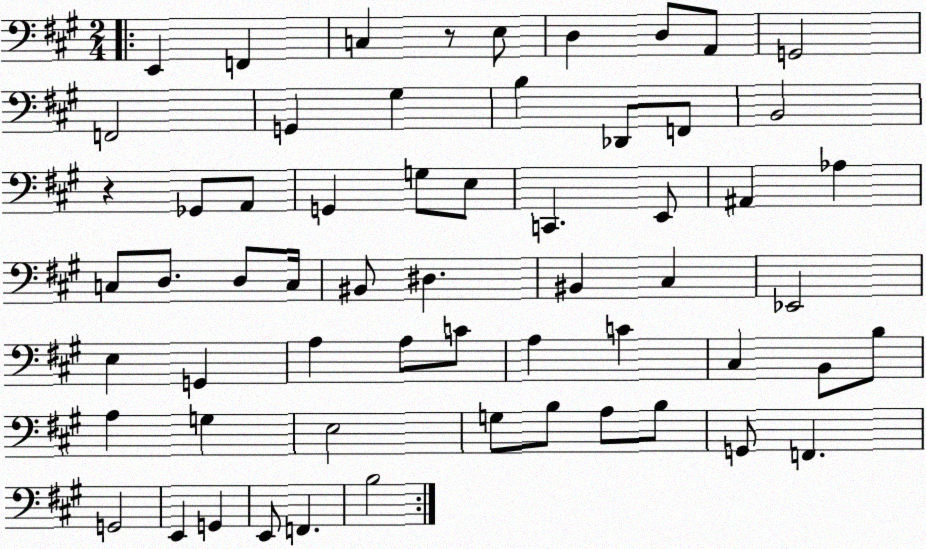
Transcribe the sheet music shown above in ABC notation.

X:1
T:
M:2/4
L:1/8
K:A clef=bass
|: E,,2 =F,,2 | =C,2 z E, | D,2 D, A,, | =G,,4 |
=F,,4 | =G,,2 ^G,2 | B,2 _D,, =F,, | B,,4 |
z2 _G,, A,, | =G,,2 =G, E, | =C,,3 E,, | ^A,,2 _A,2 |
=C, D,3/2 D, =C,/2 | ^B,, ^D,3 | ^B,,2 C,2 | _E,,4 |
E,2 =G,,2 | A,2 A, =C | A,2 =C2 | C,2 B,, B, |
A,2 =G,2 | E,4 | =G, B, A, B, | =G,, =F,,3 |
=G,,4 | E,,2 =G,,2 | E,, =F,,3 | B,4 :|